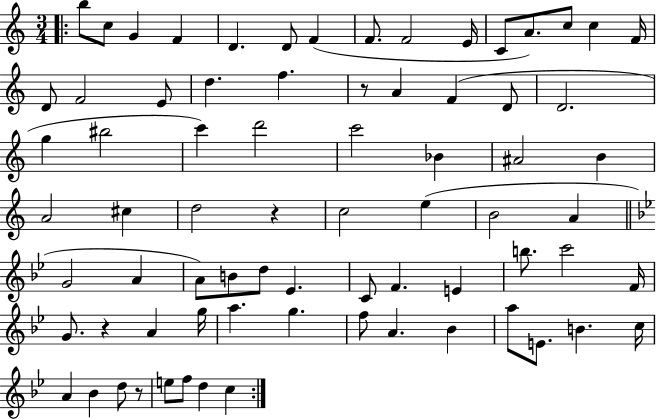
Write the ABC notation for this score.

X:1
T:
M:3/4
L:1/8
K:C
|: b c G2 F2 | D3 D (F2 | F3/2 F4 E/2 | C A3/2) c c2 F/2 |
D F4 E | d3 f3 | z A2 (F2 D | D6 |
g2 ^b4 | c'2) d'4 | c'4 _B2 | ^A4 B2 |
A4 ^c2 | d4 z2 | c4 (e2 | B4 A2 ||
K:Bb
G4 A2 | A) =B d E3 | C F3 =E2 | =b3/2 c'4 F/2 |
G3/2 z2 A2 g/2 | a3 g3 | f A3 B2 | a =E3/2 =B3 c/2 |
A2 B2 d z | =e f d2 c2 :|